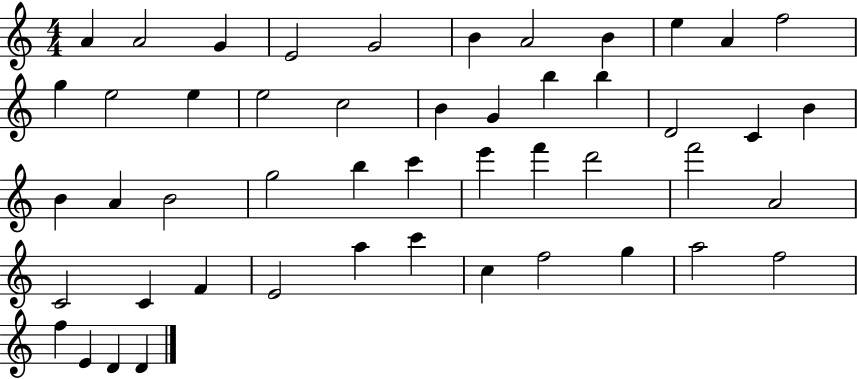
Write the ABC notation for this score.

X:1
T:
M:4/4
L:1/8
K:C
A2 A4 G2 | E4 G4 | B2 A4 B2 | e2 A2 f4 |
g2 e4 e2 | e4 c4 | B2 G2 b2 b2 | D4 C2 B2 |
B2 A2 B4 | g4 b2 c'2 | e'2 f'2 d'4 | f'4 A4 |
C4 C2 F2 | E4 a2 c'2 | c2 f4 g2 | a4 f4 |
f2 E2 D2 D2 |]